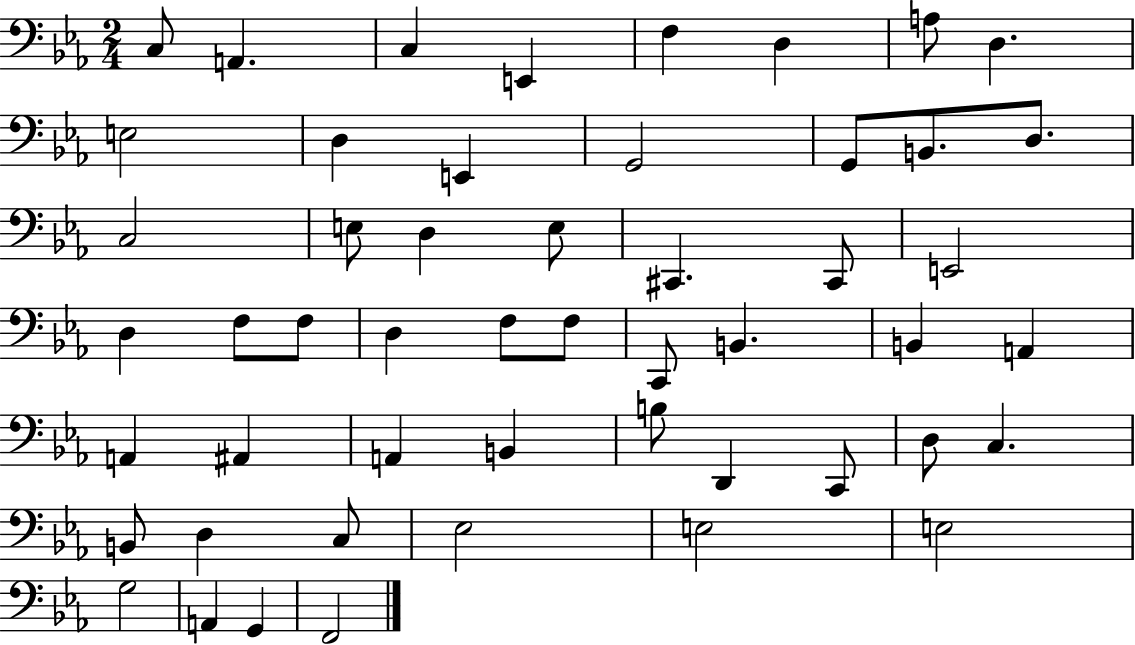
{
  \clef bass
  \numericTimeSignature
  \time 2/4
  \key ees \major
  c8 a,4. | c4 e,4 | f4 d4 | a8 d4. | \break e2 | d4 e,4 | g,2 | g,8 b,8. d8. | \break c2 | e8 d4 e8 | cis,4. cis,8 | e,2 | \break d4 f8 f8 | d4 f8 f8 | c,8 b,4. | b,4 a,4 | \break a,4 ais,4 | a,4 b,4 | b8 d,4 c,8 | d8 c4. | \break b,8 d4 c8 | ees2 | e2 | e2 | \break g2 | a,4 g,4 | f,2 | \bar "|."
}